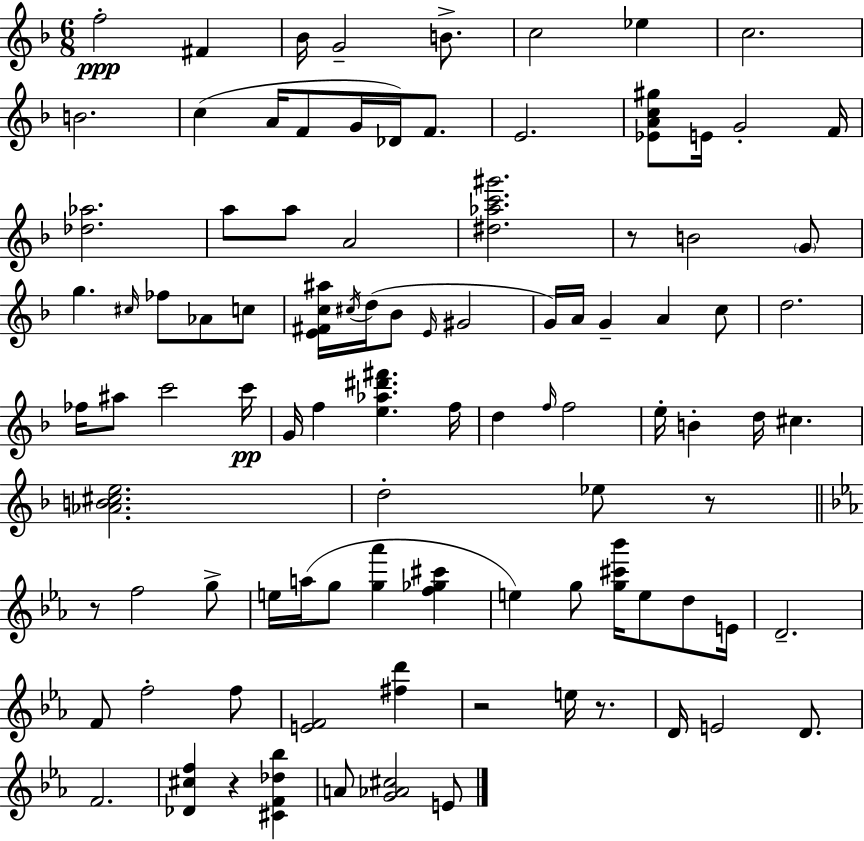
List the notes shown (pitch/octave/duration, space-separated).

F5/h F#4/q Bb4/s G4/h B4/e. C5/h Eb5/q C5/h. B4/h. C5/q A4/s F4/e G4/s Db4/s F4/e. E4/h. [Eb4,A4,C5,G#5]/e E4/s G4/h F4/s [Db5,Ab5]/h. A5/e A5/e A4/h [D#5,Ab5,C6,G#6]/h. R/e B4/h G4/e G5/q. {C#5/s} Fb5/e Ab4/e C5/e [E4,F#4,C5,A#5]/s {C#5/s} D5/s Bb4/e {E4/s} G#4/h G4/s A4/s G4/q A4/q C5/e D5/h. Fb5/s A#5/e C6/h C6/s G4/s F5/q [E5,Ab5,D#6,F#6]/q. F5/s D5/q {F5/s} F5/h E5/s B4/q D5/s C#5/q. [Ab4,B4,C#5,E5]/h. D5/h Eb5/e R/e R/e F5/h G5/e E5/s A5/s G5/e [G5,Ab6]/q [F5,Gb5,C#6]/q E5/q G5/e [G5,C#6,Bb6]/s E5/e D5/e E4/s D4/h. F4/e F5/h F5/e [E4,F4]/h [F#5,D6]/q R/h E5/s R/e. D4/s E4/h D4/e. F4/h. [Db4,C#5,F5]/q R/q [C#4,F4,Db5,Bb5]/q A4/e [G4,Ab4,C#5]/h E4/e